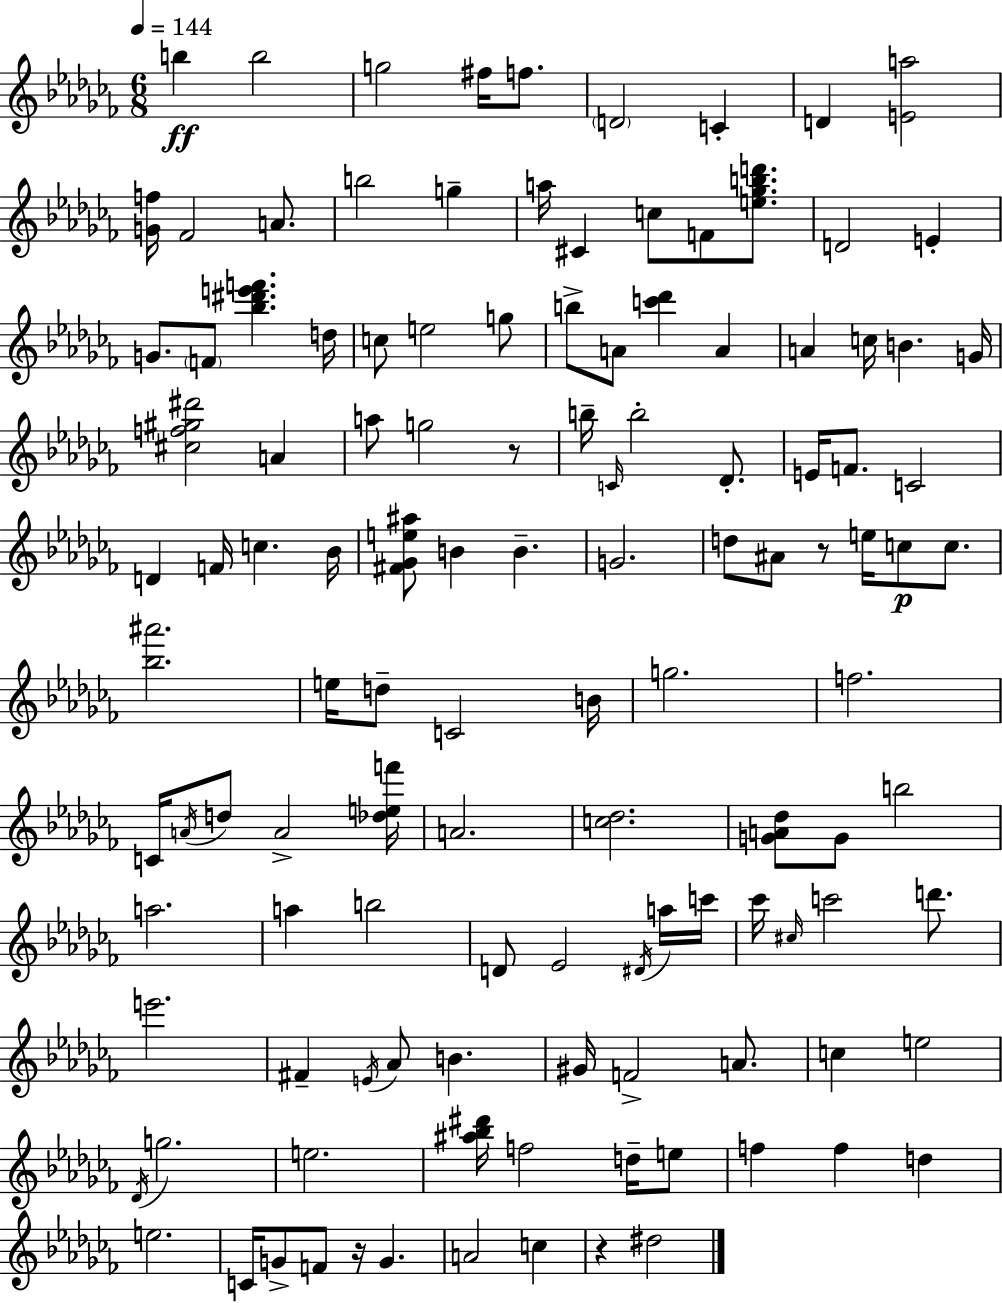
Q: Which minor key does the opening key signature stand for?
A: Ab minor